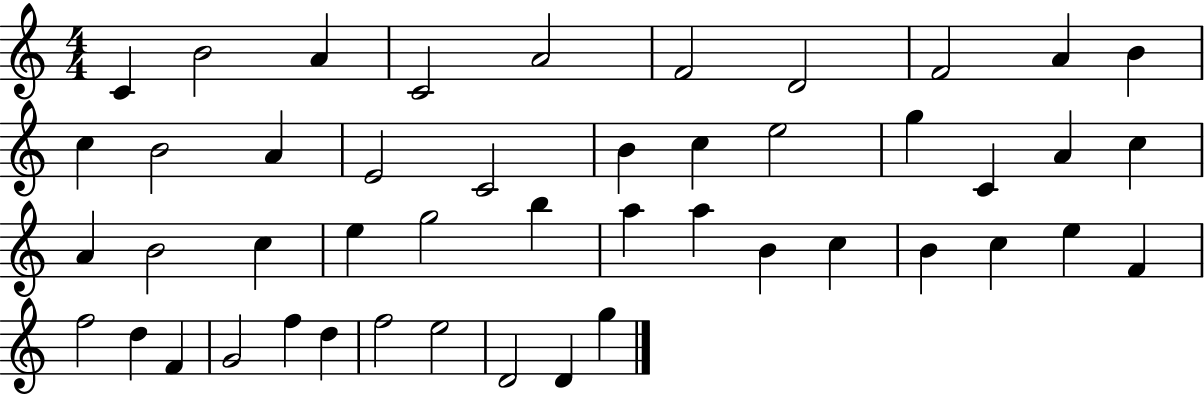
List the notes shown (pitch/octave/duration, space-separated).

C4/q B4/h A4/q C4/h A4/h F4/h D4/h F4/h A4/q B4/q C5/q B4/h A4/q E4/h C4/h B4/q C5/q E5/h G5/q C4/q A4/q C5/q A4/q B4/h C5/q E5/q G5/h B5/q A5/q A5/q B4/q C5/q B4/q C5/q E5/q F4/q F5/h D5/q F4/q G4/h F5/q D5/q F5/h E5/h D4/h D4/q G5/q